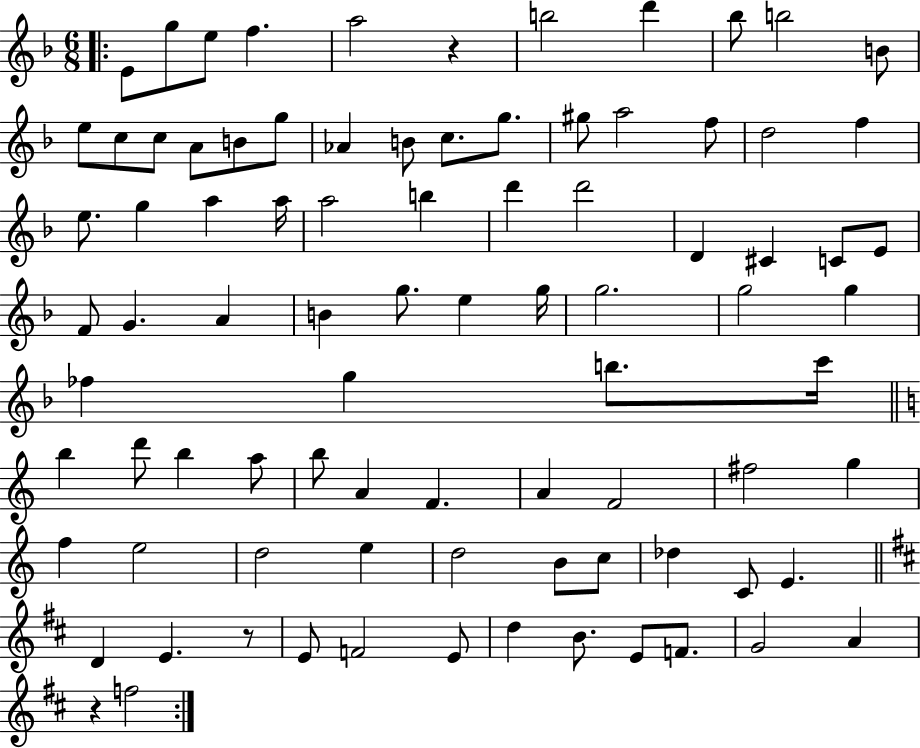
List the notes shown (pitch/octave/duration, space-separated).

E4/e G5/e E5/e F5/q. A5/h R/q B5/h D6/q Bb5/e B5/h B4/e E5/e C5/e C5/e A4/e B4/e G5/e Ab4/q B4/e C5/e. G5/e. G#5/e A5/h F5/e D5/h F5/q E5/e. G5/q A5/q A5/s A5/h B5/q D6/q D6/h D4/q C#4/q C4/e E4/e F4/e G4/q. A4/q B4/q G5/e. E5/q G5/s G5/h. G5/h G5/q Fb5/q G5/q B5/e. C6/s B5/q D6/e B5/q A5/e B5/e A4/q F4/q. A4/q F4/h F#5/h G5/q F5/q E5/h D5/h E5/q D5/h B4/e C5/e Db5/q C4/e E4/q. D4/q E4/q. R/e E4/e F4/h E4/e D5/q B4/e. E4/e F4/e. G4/h A4/q R/q F5/h